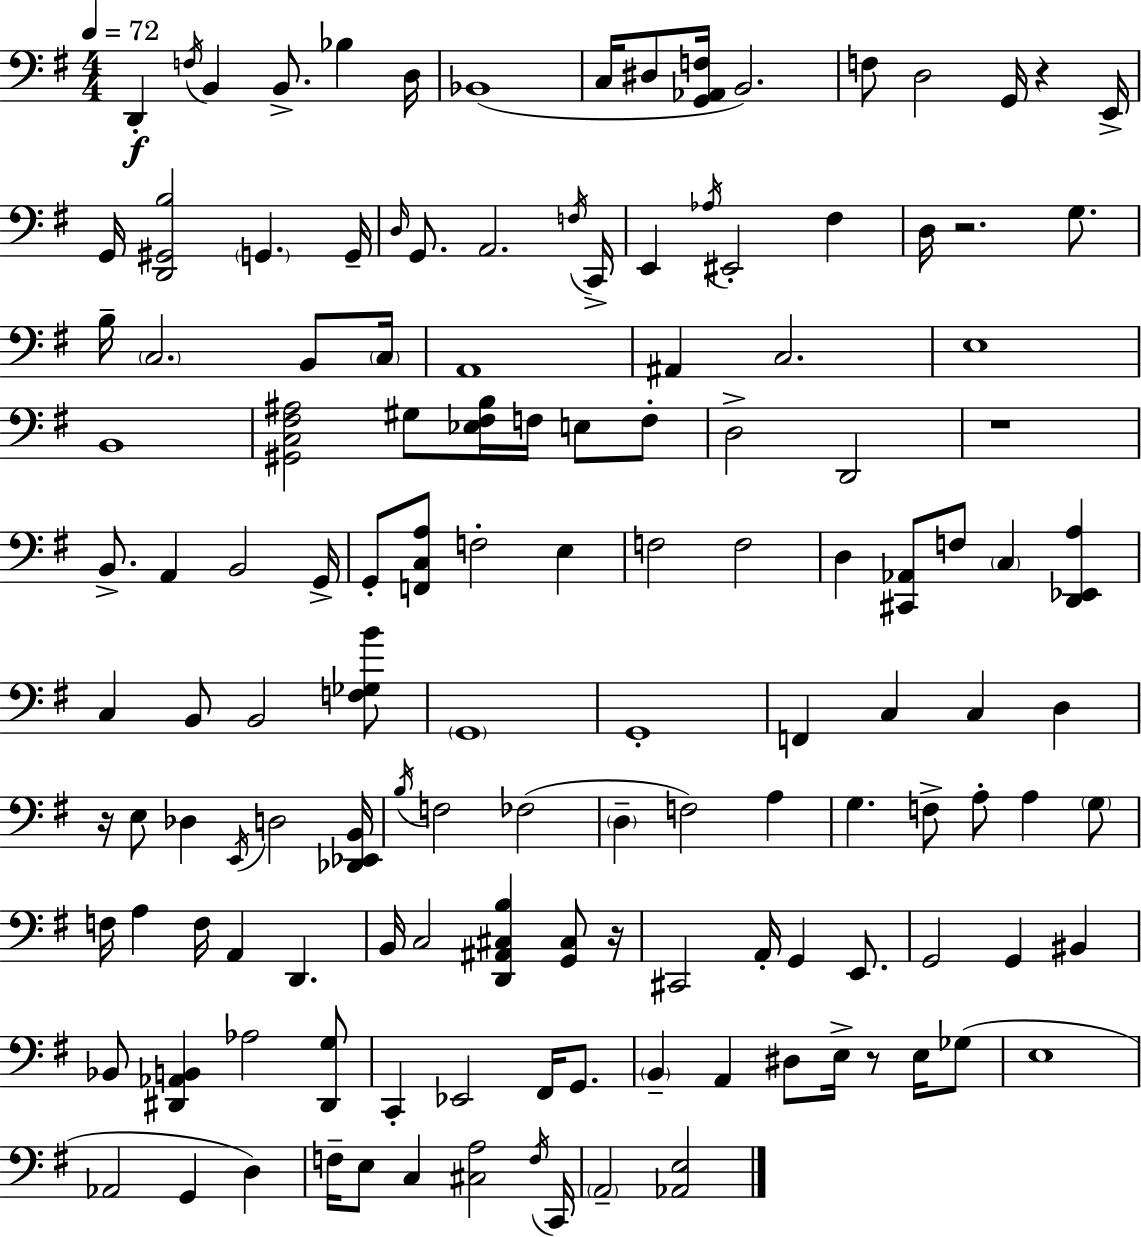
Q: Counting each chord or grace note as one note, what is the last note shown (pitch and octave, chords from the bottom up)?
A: [Ab2,E3]